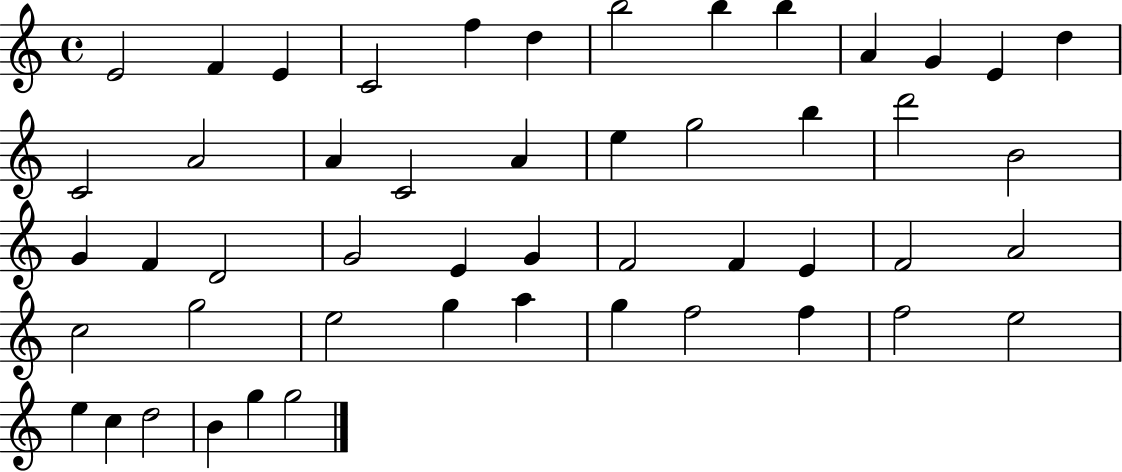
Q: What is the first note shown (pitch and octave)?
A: E4